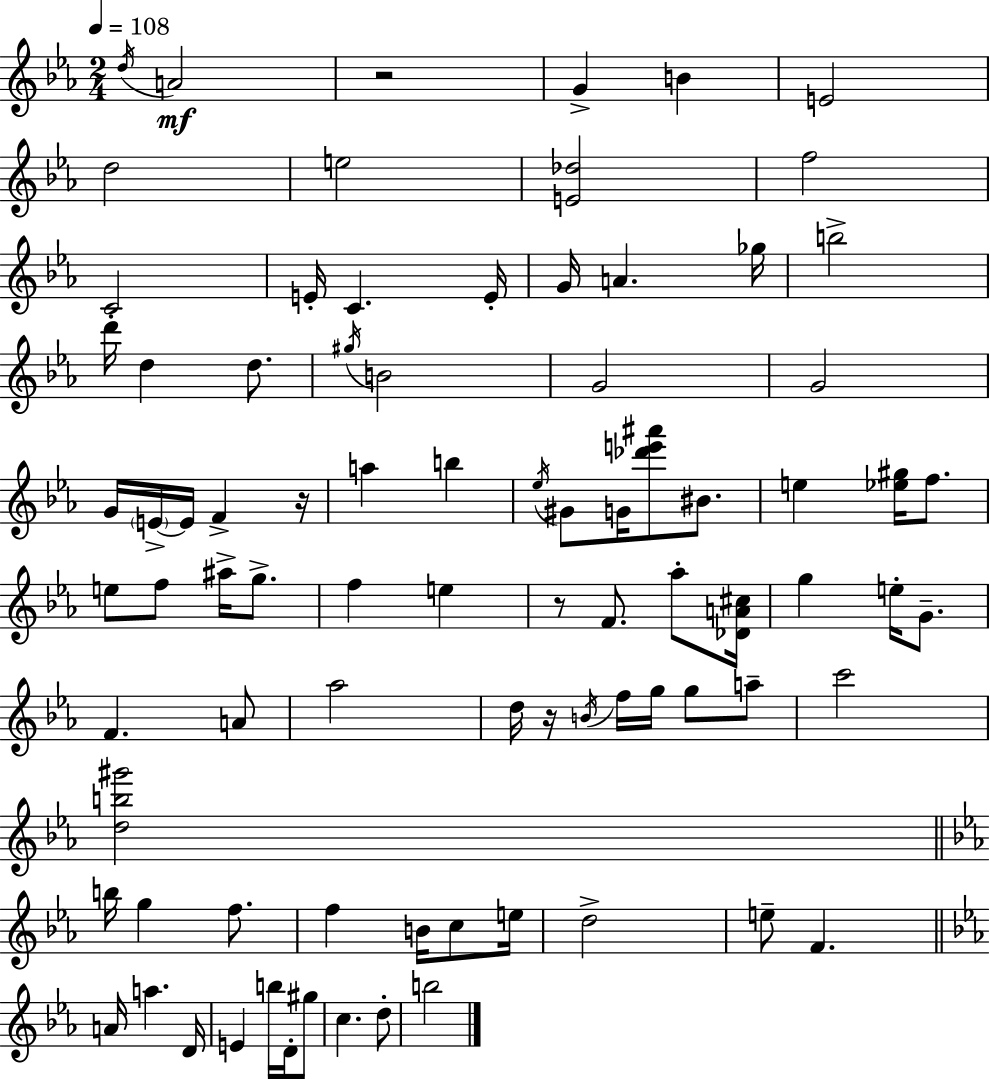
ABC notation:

X:1
T:
M:2/4
L:1/8
Q:1/4=108
K:Cm
{/d/2} !mf!=A4 | z4 | !accent!G2 =B2 | =E4 |
d4 | =e4 | [=E_d]4 | f4 |
C4 | .=E/2 C3 .=E/2 | G/2 =A3 _g/2 | !accent!=b4 |
.d'/2 d2 d3/2 | {/^g/2} =B4 | G4 | G4 |
G/2 !accent!=E/2- =E/2 !accent!F2 z/2 | =a2 =b2 | {/e/2} ^G =G/2 [_d'=e'^a'] ^B3/2 | =e2 [_e^g]/2 f3/2 |
=e f !accent!^a/2 !accent!g3/2 | f2 =e2 | z F3/2 .a [_D=A^c]/2 | g2 .=e/2 !tenuto!G3/2 |
F3 =A | a4 | d/2 z/2 {/=B/2} f/2 g/2 g !tenuto!=a | c'4 |
[d=b^g']4 ||
K:Eb
=b/2 g2 f3/2 | f2 =B/2 c =e/2 | !accent!d4 | !tenuto!=e F3 ||
K:Cm
=A/2 =a3 D/2 | =E2 =b/2 .D/2 ^g | c3 .d | =b4 |]